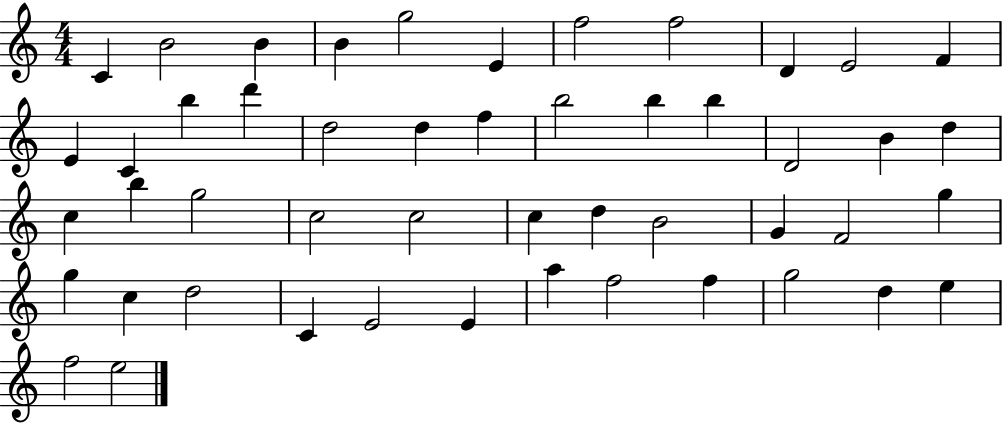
{
  \clef treble
  \numericTimeSignature
  \time 4/4
  \key c \major
  c'4 b'2 b'4 | b'4 g''2 e'4 | f''2 f''2 | d'4 e'2 f'4 | \break e'4 c'4 b''4 d'''4 | d''2 d''4 f''4 | b''2 b''4 b''4 | d'2 b'4 d''4 | \break c''4 b''4 g''2 | c''2 c''2 | c''4 d''4 b'2 | g'4 f'2 g''4 | \break g''4 c''4 d''2 | c'4 e'2 e'4 | a''4 f''2 f''4 | g''2 d''4 e''4 | \break f''2 e''2 | \bar "|."
}